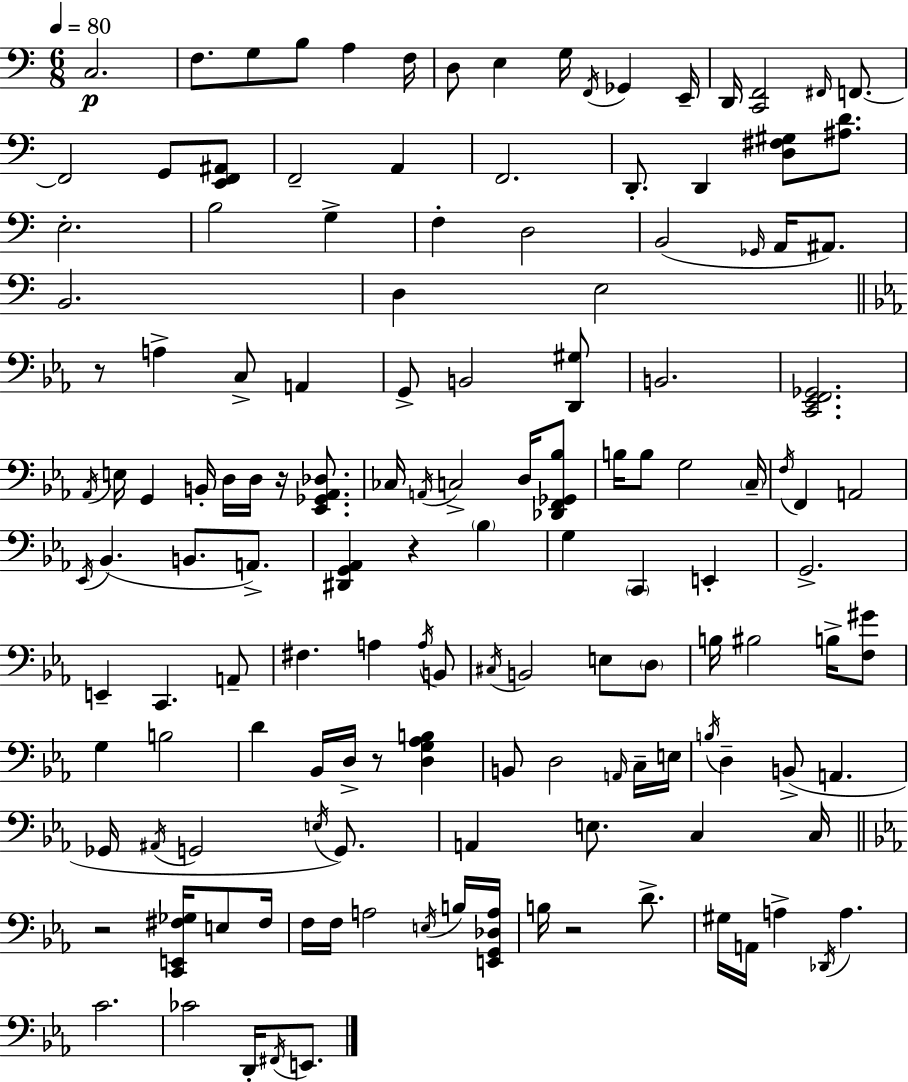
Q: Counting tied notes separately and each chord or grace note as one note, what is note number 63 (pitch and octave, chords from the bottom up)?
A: F3